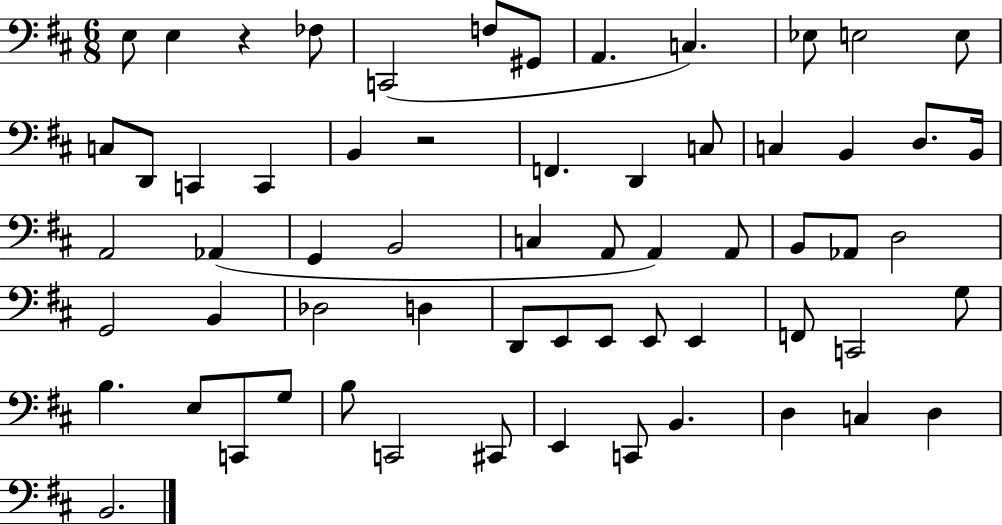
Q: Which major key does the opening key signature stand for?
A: D major